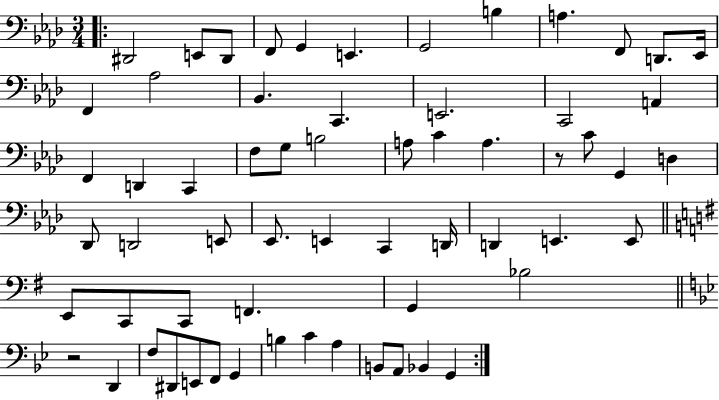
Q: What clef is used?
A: bass